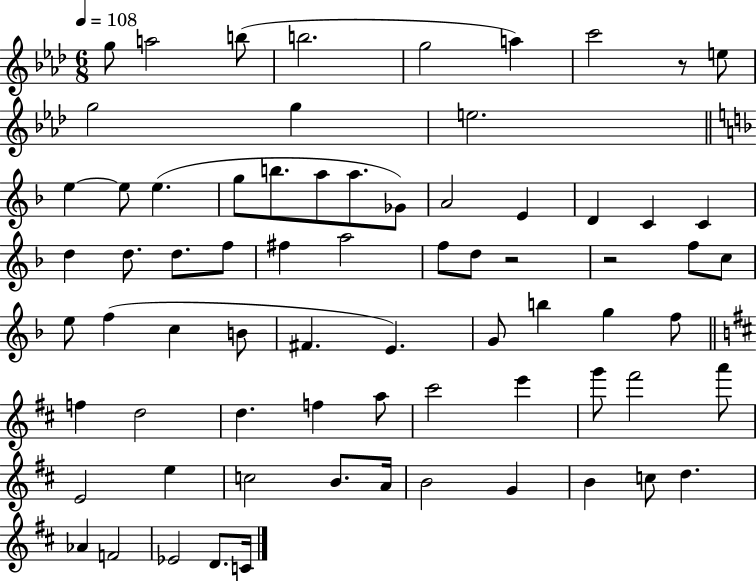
G5/e A5/h B5/e B5/h. G5/h A5/q C6/h R/e E5/e G5/h G5/q E5/h. E5/q E5/e E5/q. G5/e B5/e. A5/e A5/e. Gb4/e A4/h E4/q D4/q C4/q C4/q D5/q D5/e. D5/e. F5/e F#5/q A5/h F5/e D5/e R/h R/h F5/e C5/e E5/e F5/q C5/q B4/e F#4/q. E4/q. G4/e B5/q G5/q F5/e F5/q D5/h D5/q. F5/q A5/e C#6/h E6/q G6/e F#6/h A6/e E4/h E5/q C5/h B4/e. A4/s B4/h G4/q B4/q C5/e D5/q. Ab4/q F4/h Eb4/h D4/e. C4/s